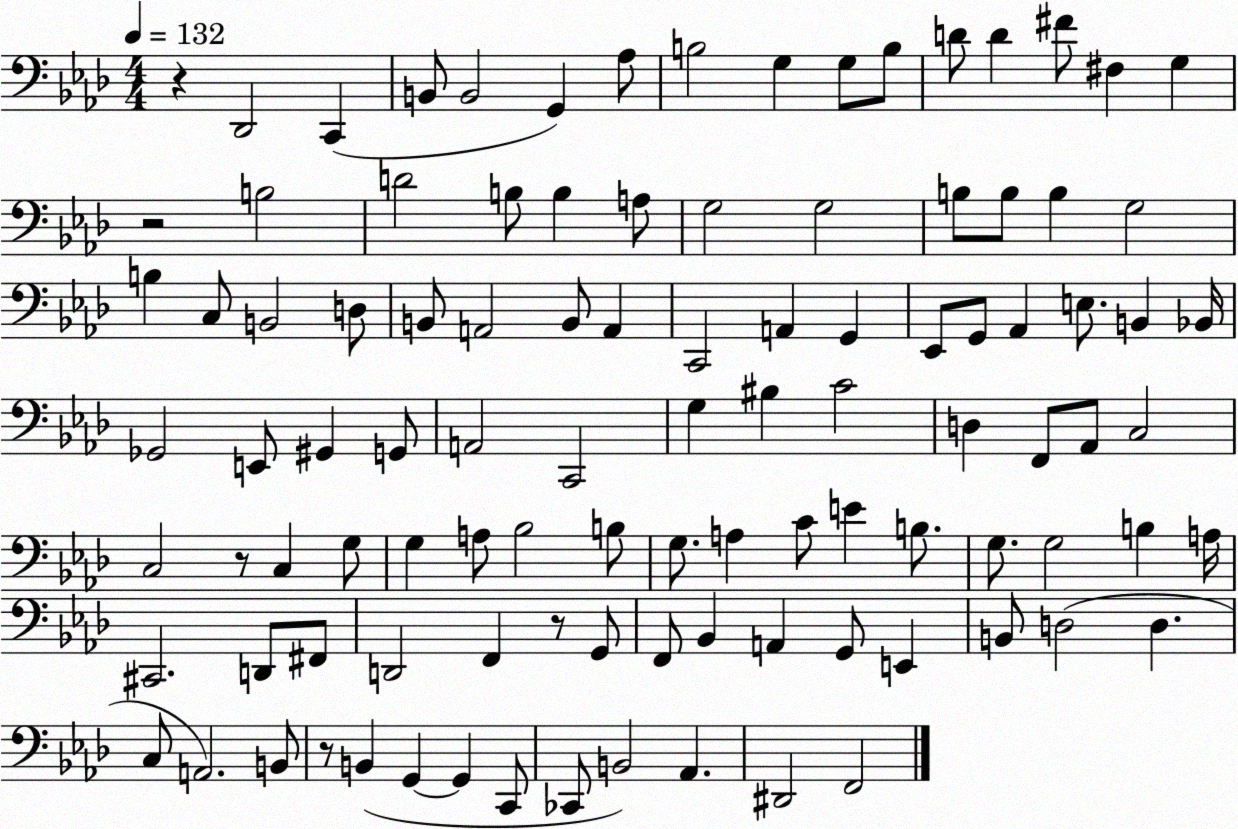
X:1
T:
M:4/4
L:1/8
Q:1/4=132
K:Ab clef=bass
z2 D,,4 (C,,2 | =B,, =B,,4 G,,2) A, | =B,4 G,2 G, =B, | =D =D2 ^F ^F,2 G,2 |
z4 =B,4 | =D4 =B, =B,2 =A, | G,4 G,4 | =B, =B, =B,2 G,4 |
=B,2 C, =B,,4 =D, | =B,, =A,,4 =B,, =A,,2 | C,,4 =A,,2 G,,2 | E,, G,, A,,2 =E,3/2 =B,,2 _B,,/2 |
_G,,4 =E,, ^G,,2 =G,, | =A,,4 C,,4 | G,2 ^B,2 C4 | =D,2 F,, A,, C,4 |
C,4 z C,2 G, | G,2 =A, B,4 =B, | G,3/2 =A,2 C =E2 =B,3/2 | G,3/2 G,4 =B,2 =A,/2 |
^C,,6 =D,, ^F,, | =D,,4 F,,2 z G,, | F,, B,,2 =A,,2 G,, =E,,2 | =B,, (=D,4 =D,3 |
C, =A,,6) =B,, | z (=B,,2 G,,2- G,,2 C,, | _C,, =B,,4) A,,3 | ^D,,4 F,,4 |]